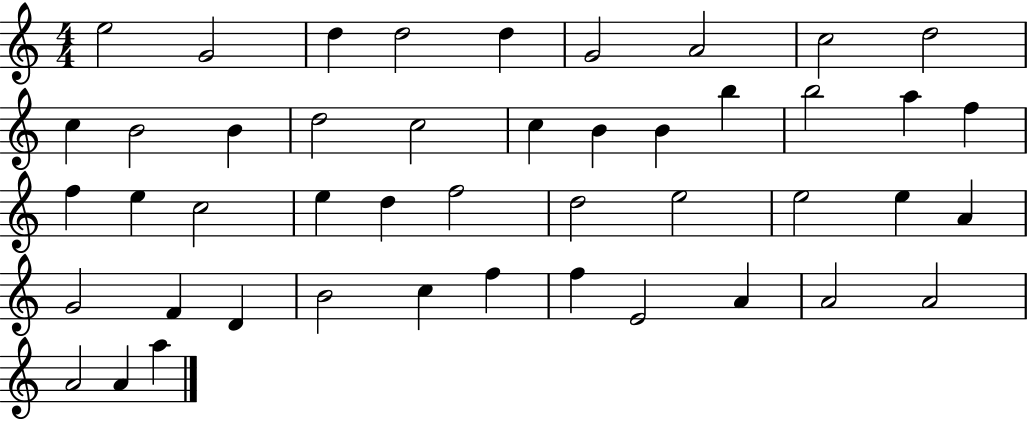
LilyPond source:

{
  \clef treble
  \numericTimeSignature
  \time 4/4
  \key c \major
  e''2 g'2 | d''4 d''2 d''4 | g'2 a'2 | c''2 d''2 | \break c''4 b'2 b'4 | d''2 c''2 | c''4 b'4 b'4 b''4 | b''2 a''4 f''4 | \break f''4 e''4 c''2 | e''4 d''4 f''2 | d''2 e''2 | e''2 e''4 a'4 | \break g'2 f'4 d'4 | b'2 c''4 f''4 | f''4 e'2 a'4 | a'2 a'2 | \break a'2 a'4 a''4 | \bar "|."
}